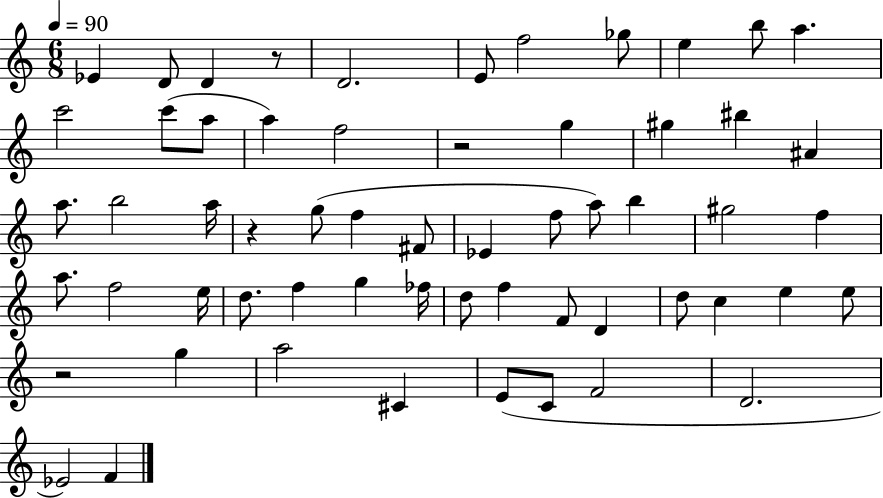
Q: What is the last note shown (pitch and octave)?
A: F4